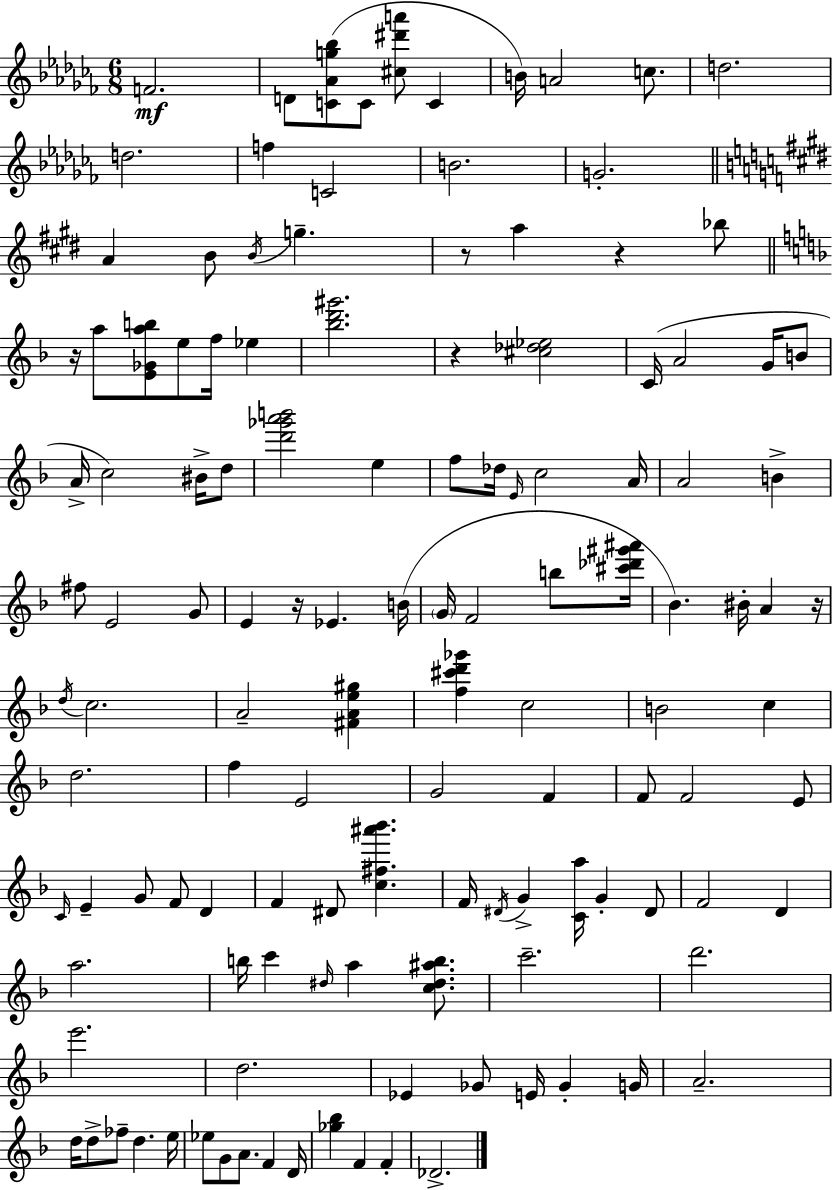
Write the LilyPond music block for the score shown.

{
  \clef treble
  \numericTimeSignature
  \time 6/8
  \key aes \minor
  f'2.\mf | d'8 <c' aes' g'' bes''>8( c'8 <cis'' dis''' a'''>8 c'4 | b'16) a'2 c''8. | d''2. | \break d''2. | f''4 c'2 | b'2. | g'2.-. | \break \bar "||" \break \key e \major a'4 b'8 \acciaccatura { b'16 } g''4.-- | r8 a''4 r4 bes''8 | \bar "||" \break \key f \major r16 a''8 <e' ges' a'' b''>8 e''8 f''16 ees''4 | <bes'' d''' gis'''>2. | r4 <cis'' des'' ees''>2 | c'16( a'2 g'16 b'8 | \break a'16-> c''2) bis'16-> d''8 | <d''' ges''' a''' b'''>2 e''4 | f''8 des''16 \grace { e'16 } c''2 a'16 | a'2 b'4-> | \break fis''8 e'2 g'8 | e'4 r16 ees'4. b'16( | \parenthesize g'16 f'2 b''8 <cis''' des''' gis''' ais'''>16 | bes'4.) bis'16-. a'4 r16 | \break \acciaccatura { d''16 } c''2. | a'2-- <fis' a' e'' gis''>4 | <f'' cis''' d''' ges'''>4 c''2 | b'2 c''4 | \break d''2. | f''4 e'2 | g'2 f'4 | f'8 f'2 e'8 | \break \grace { c'16 } e'4-- g'8 f'8 d'4 | f'4 dis'8 <c'' fis'' ais''' bes'''>4. | f'16 \acciaccatura { dis'16 } g'4-> <c' a''>16 g'4-. dis'8 | f'2 d'4 | \break a''2. | b''16 c'''4 \grace { dis''16 } a''4 <c'' dis'' ais'' b''>8. | c'''2.-- | d'''2. | \break e'''2. | d''2. | ees'4 ges'8 e'16 ges'4-. g'16 | a'2.-- | \break d''16 d''8-> fes''8-- d''4. e''16 | ees''8 g'8 a'8. f'4 d'16 | <ges'' bes''>4 f'4 f'4-. | des'2.-> | \break \bar "|."
}